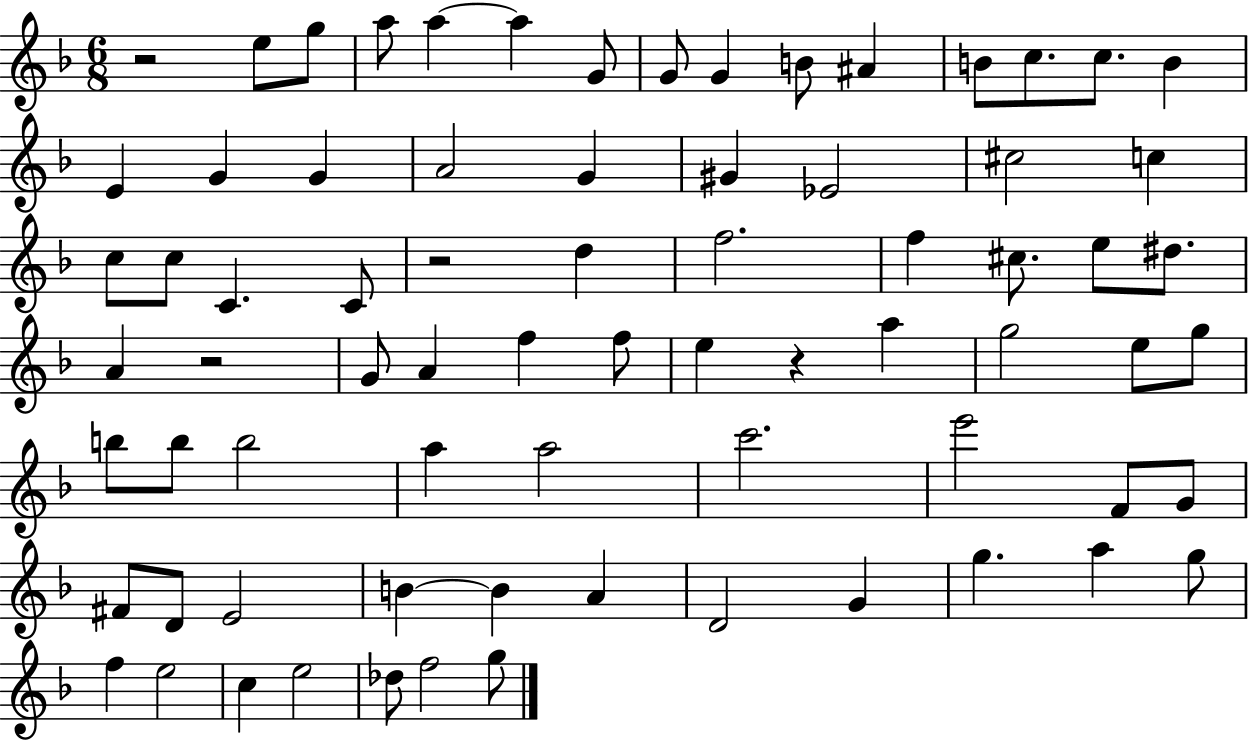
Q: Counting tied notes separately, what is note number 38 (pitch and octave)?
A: F5